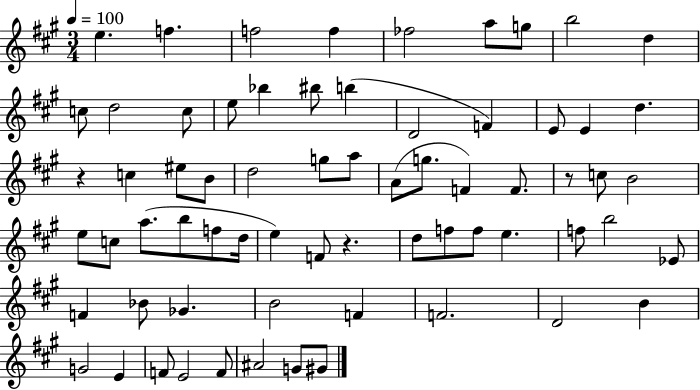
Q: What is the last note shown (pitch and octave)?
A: G#4